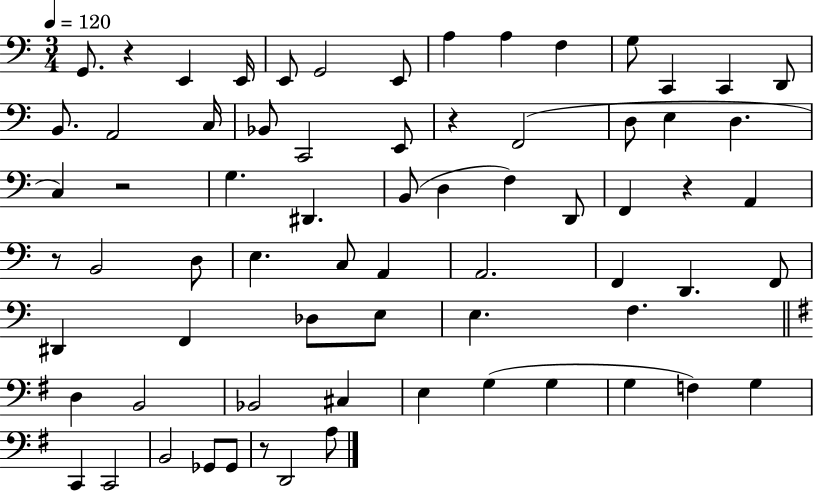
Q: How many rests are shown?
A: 6